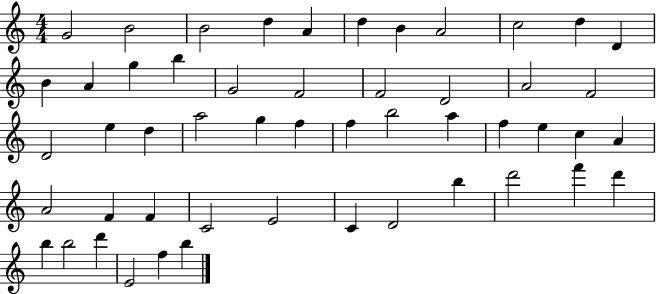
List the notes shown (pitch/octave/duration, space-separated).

G4/h B4/h B4/h D5/q A4/q D5/q B4/q A4/h C5/h D5/q D4/q B4/q A4/q G5/q B5/q G4/h F4/h F4/h D4/h A4/h F4/h D4/h E5/q D5/q A5/h G5/q F5/q F5/q B5/h A5/q F5/q E5/q C5/q A4/q A4/h F4/q F4/q C4/h E4/h C4/q D4/h B5/q D6/h F6/q D6/q B5/q B5/h D6/q E4/h F5/q B5/q